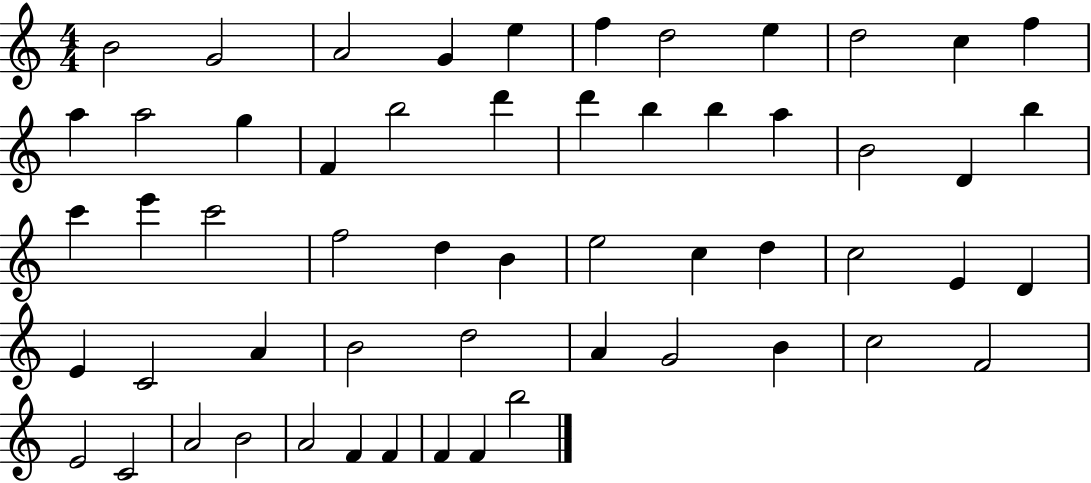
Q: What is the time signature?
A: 4/4